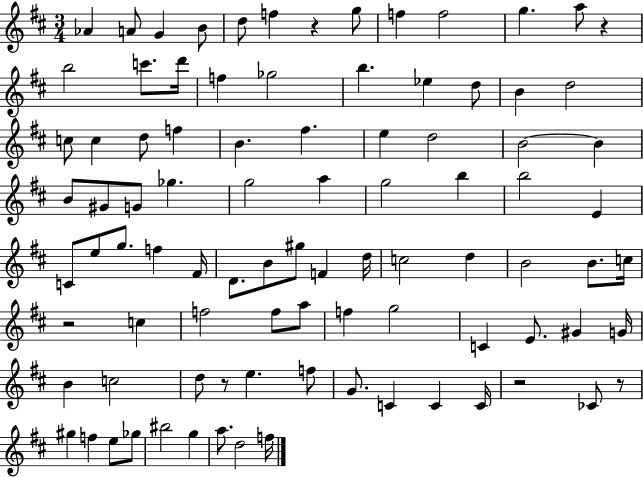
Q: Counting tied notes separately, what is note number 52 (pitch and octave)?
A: C5